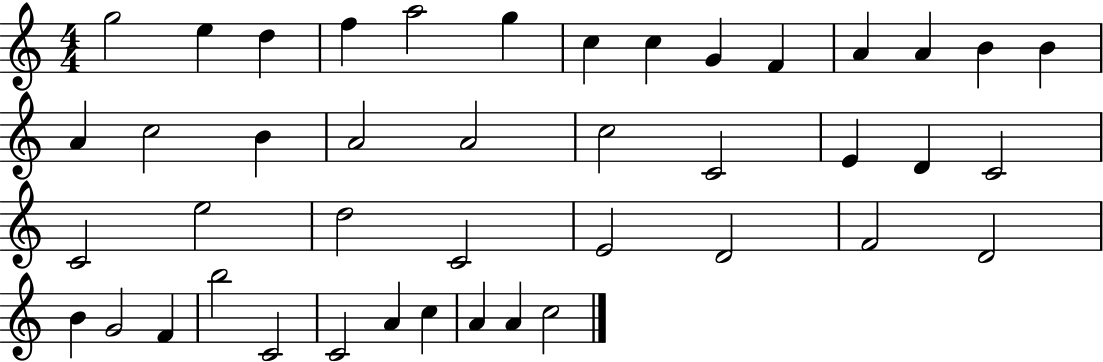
G5/h E5/q D5/q F5/q A5/h G5/q C5/q C5/q G4/q F4/q A4/q A4/q B4/q B4/q A4/q C5/h B4/q A4/h A4/h C5/h C4/h E4/q D4/q C4/h C4/h E5/h D5/h C4/h E4/h D4/h F4/h D4/h B4/q G4/h F4/q B5/h C4/h C4/h A4/q C5/q A4/q A4/q C5/h